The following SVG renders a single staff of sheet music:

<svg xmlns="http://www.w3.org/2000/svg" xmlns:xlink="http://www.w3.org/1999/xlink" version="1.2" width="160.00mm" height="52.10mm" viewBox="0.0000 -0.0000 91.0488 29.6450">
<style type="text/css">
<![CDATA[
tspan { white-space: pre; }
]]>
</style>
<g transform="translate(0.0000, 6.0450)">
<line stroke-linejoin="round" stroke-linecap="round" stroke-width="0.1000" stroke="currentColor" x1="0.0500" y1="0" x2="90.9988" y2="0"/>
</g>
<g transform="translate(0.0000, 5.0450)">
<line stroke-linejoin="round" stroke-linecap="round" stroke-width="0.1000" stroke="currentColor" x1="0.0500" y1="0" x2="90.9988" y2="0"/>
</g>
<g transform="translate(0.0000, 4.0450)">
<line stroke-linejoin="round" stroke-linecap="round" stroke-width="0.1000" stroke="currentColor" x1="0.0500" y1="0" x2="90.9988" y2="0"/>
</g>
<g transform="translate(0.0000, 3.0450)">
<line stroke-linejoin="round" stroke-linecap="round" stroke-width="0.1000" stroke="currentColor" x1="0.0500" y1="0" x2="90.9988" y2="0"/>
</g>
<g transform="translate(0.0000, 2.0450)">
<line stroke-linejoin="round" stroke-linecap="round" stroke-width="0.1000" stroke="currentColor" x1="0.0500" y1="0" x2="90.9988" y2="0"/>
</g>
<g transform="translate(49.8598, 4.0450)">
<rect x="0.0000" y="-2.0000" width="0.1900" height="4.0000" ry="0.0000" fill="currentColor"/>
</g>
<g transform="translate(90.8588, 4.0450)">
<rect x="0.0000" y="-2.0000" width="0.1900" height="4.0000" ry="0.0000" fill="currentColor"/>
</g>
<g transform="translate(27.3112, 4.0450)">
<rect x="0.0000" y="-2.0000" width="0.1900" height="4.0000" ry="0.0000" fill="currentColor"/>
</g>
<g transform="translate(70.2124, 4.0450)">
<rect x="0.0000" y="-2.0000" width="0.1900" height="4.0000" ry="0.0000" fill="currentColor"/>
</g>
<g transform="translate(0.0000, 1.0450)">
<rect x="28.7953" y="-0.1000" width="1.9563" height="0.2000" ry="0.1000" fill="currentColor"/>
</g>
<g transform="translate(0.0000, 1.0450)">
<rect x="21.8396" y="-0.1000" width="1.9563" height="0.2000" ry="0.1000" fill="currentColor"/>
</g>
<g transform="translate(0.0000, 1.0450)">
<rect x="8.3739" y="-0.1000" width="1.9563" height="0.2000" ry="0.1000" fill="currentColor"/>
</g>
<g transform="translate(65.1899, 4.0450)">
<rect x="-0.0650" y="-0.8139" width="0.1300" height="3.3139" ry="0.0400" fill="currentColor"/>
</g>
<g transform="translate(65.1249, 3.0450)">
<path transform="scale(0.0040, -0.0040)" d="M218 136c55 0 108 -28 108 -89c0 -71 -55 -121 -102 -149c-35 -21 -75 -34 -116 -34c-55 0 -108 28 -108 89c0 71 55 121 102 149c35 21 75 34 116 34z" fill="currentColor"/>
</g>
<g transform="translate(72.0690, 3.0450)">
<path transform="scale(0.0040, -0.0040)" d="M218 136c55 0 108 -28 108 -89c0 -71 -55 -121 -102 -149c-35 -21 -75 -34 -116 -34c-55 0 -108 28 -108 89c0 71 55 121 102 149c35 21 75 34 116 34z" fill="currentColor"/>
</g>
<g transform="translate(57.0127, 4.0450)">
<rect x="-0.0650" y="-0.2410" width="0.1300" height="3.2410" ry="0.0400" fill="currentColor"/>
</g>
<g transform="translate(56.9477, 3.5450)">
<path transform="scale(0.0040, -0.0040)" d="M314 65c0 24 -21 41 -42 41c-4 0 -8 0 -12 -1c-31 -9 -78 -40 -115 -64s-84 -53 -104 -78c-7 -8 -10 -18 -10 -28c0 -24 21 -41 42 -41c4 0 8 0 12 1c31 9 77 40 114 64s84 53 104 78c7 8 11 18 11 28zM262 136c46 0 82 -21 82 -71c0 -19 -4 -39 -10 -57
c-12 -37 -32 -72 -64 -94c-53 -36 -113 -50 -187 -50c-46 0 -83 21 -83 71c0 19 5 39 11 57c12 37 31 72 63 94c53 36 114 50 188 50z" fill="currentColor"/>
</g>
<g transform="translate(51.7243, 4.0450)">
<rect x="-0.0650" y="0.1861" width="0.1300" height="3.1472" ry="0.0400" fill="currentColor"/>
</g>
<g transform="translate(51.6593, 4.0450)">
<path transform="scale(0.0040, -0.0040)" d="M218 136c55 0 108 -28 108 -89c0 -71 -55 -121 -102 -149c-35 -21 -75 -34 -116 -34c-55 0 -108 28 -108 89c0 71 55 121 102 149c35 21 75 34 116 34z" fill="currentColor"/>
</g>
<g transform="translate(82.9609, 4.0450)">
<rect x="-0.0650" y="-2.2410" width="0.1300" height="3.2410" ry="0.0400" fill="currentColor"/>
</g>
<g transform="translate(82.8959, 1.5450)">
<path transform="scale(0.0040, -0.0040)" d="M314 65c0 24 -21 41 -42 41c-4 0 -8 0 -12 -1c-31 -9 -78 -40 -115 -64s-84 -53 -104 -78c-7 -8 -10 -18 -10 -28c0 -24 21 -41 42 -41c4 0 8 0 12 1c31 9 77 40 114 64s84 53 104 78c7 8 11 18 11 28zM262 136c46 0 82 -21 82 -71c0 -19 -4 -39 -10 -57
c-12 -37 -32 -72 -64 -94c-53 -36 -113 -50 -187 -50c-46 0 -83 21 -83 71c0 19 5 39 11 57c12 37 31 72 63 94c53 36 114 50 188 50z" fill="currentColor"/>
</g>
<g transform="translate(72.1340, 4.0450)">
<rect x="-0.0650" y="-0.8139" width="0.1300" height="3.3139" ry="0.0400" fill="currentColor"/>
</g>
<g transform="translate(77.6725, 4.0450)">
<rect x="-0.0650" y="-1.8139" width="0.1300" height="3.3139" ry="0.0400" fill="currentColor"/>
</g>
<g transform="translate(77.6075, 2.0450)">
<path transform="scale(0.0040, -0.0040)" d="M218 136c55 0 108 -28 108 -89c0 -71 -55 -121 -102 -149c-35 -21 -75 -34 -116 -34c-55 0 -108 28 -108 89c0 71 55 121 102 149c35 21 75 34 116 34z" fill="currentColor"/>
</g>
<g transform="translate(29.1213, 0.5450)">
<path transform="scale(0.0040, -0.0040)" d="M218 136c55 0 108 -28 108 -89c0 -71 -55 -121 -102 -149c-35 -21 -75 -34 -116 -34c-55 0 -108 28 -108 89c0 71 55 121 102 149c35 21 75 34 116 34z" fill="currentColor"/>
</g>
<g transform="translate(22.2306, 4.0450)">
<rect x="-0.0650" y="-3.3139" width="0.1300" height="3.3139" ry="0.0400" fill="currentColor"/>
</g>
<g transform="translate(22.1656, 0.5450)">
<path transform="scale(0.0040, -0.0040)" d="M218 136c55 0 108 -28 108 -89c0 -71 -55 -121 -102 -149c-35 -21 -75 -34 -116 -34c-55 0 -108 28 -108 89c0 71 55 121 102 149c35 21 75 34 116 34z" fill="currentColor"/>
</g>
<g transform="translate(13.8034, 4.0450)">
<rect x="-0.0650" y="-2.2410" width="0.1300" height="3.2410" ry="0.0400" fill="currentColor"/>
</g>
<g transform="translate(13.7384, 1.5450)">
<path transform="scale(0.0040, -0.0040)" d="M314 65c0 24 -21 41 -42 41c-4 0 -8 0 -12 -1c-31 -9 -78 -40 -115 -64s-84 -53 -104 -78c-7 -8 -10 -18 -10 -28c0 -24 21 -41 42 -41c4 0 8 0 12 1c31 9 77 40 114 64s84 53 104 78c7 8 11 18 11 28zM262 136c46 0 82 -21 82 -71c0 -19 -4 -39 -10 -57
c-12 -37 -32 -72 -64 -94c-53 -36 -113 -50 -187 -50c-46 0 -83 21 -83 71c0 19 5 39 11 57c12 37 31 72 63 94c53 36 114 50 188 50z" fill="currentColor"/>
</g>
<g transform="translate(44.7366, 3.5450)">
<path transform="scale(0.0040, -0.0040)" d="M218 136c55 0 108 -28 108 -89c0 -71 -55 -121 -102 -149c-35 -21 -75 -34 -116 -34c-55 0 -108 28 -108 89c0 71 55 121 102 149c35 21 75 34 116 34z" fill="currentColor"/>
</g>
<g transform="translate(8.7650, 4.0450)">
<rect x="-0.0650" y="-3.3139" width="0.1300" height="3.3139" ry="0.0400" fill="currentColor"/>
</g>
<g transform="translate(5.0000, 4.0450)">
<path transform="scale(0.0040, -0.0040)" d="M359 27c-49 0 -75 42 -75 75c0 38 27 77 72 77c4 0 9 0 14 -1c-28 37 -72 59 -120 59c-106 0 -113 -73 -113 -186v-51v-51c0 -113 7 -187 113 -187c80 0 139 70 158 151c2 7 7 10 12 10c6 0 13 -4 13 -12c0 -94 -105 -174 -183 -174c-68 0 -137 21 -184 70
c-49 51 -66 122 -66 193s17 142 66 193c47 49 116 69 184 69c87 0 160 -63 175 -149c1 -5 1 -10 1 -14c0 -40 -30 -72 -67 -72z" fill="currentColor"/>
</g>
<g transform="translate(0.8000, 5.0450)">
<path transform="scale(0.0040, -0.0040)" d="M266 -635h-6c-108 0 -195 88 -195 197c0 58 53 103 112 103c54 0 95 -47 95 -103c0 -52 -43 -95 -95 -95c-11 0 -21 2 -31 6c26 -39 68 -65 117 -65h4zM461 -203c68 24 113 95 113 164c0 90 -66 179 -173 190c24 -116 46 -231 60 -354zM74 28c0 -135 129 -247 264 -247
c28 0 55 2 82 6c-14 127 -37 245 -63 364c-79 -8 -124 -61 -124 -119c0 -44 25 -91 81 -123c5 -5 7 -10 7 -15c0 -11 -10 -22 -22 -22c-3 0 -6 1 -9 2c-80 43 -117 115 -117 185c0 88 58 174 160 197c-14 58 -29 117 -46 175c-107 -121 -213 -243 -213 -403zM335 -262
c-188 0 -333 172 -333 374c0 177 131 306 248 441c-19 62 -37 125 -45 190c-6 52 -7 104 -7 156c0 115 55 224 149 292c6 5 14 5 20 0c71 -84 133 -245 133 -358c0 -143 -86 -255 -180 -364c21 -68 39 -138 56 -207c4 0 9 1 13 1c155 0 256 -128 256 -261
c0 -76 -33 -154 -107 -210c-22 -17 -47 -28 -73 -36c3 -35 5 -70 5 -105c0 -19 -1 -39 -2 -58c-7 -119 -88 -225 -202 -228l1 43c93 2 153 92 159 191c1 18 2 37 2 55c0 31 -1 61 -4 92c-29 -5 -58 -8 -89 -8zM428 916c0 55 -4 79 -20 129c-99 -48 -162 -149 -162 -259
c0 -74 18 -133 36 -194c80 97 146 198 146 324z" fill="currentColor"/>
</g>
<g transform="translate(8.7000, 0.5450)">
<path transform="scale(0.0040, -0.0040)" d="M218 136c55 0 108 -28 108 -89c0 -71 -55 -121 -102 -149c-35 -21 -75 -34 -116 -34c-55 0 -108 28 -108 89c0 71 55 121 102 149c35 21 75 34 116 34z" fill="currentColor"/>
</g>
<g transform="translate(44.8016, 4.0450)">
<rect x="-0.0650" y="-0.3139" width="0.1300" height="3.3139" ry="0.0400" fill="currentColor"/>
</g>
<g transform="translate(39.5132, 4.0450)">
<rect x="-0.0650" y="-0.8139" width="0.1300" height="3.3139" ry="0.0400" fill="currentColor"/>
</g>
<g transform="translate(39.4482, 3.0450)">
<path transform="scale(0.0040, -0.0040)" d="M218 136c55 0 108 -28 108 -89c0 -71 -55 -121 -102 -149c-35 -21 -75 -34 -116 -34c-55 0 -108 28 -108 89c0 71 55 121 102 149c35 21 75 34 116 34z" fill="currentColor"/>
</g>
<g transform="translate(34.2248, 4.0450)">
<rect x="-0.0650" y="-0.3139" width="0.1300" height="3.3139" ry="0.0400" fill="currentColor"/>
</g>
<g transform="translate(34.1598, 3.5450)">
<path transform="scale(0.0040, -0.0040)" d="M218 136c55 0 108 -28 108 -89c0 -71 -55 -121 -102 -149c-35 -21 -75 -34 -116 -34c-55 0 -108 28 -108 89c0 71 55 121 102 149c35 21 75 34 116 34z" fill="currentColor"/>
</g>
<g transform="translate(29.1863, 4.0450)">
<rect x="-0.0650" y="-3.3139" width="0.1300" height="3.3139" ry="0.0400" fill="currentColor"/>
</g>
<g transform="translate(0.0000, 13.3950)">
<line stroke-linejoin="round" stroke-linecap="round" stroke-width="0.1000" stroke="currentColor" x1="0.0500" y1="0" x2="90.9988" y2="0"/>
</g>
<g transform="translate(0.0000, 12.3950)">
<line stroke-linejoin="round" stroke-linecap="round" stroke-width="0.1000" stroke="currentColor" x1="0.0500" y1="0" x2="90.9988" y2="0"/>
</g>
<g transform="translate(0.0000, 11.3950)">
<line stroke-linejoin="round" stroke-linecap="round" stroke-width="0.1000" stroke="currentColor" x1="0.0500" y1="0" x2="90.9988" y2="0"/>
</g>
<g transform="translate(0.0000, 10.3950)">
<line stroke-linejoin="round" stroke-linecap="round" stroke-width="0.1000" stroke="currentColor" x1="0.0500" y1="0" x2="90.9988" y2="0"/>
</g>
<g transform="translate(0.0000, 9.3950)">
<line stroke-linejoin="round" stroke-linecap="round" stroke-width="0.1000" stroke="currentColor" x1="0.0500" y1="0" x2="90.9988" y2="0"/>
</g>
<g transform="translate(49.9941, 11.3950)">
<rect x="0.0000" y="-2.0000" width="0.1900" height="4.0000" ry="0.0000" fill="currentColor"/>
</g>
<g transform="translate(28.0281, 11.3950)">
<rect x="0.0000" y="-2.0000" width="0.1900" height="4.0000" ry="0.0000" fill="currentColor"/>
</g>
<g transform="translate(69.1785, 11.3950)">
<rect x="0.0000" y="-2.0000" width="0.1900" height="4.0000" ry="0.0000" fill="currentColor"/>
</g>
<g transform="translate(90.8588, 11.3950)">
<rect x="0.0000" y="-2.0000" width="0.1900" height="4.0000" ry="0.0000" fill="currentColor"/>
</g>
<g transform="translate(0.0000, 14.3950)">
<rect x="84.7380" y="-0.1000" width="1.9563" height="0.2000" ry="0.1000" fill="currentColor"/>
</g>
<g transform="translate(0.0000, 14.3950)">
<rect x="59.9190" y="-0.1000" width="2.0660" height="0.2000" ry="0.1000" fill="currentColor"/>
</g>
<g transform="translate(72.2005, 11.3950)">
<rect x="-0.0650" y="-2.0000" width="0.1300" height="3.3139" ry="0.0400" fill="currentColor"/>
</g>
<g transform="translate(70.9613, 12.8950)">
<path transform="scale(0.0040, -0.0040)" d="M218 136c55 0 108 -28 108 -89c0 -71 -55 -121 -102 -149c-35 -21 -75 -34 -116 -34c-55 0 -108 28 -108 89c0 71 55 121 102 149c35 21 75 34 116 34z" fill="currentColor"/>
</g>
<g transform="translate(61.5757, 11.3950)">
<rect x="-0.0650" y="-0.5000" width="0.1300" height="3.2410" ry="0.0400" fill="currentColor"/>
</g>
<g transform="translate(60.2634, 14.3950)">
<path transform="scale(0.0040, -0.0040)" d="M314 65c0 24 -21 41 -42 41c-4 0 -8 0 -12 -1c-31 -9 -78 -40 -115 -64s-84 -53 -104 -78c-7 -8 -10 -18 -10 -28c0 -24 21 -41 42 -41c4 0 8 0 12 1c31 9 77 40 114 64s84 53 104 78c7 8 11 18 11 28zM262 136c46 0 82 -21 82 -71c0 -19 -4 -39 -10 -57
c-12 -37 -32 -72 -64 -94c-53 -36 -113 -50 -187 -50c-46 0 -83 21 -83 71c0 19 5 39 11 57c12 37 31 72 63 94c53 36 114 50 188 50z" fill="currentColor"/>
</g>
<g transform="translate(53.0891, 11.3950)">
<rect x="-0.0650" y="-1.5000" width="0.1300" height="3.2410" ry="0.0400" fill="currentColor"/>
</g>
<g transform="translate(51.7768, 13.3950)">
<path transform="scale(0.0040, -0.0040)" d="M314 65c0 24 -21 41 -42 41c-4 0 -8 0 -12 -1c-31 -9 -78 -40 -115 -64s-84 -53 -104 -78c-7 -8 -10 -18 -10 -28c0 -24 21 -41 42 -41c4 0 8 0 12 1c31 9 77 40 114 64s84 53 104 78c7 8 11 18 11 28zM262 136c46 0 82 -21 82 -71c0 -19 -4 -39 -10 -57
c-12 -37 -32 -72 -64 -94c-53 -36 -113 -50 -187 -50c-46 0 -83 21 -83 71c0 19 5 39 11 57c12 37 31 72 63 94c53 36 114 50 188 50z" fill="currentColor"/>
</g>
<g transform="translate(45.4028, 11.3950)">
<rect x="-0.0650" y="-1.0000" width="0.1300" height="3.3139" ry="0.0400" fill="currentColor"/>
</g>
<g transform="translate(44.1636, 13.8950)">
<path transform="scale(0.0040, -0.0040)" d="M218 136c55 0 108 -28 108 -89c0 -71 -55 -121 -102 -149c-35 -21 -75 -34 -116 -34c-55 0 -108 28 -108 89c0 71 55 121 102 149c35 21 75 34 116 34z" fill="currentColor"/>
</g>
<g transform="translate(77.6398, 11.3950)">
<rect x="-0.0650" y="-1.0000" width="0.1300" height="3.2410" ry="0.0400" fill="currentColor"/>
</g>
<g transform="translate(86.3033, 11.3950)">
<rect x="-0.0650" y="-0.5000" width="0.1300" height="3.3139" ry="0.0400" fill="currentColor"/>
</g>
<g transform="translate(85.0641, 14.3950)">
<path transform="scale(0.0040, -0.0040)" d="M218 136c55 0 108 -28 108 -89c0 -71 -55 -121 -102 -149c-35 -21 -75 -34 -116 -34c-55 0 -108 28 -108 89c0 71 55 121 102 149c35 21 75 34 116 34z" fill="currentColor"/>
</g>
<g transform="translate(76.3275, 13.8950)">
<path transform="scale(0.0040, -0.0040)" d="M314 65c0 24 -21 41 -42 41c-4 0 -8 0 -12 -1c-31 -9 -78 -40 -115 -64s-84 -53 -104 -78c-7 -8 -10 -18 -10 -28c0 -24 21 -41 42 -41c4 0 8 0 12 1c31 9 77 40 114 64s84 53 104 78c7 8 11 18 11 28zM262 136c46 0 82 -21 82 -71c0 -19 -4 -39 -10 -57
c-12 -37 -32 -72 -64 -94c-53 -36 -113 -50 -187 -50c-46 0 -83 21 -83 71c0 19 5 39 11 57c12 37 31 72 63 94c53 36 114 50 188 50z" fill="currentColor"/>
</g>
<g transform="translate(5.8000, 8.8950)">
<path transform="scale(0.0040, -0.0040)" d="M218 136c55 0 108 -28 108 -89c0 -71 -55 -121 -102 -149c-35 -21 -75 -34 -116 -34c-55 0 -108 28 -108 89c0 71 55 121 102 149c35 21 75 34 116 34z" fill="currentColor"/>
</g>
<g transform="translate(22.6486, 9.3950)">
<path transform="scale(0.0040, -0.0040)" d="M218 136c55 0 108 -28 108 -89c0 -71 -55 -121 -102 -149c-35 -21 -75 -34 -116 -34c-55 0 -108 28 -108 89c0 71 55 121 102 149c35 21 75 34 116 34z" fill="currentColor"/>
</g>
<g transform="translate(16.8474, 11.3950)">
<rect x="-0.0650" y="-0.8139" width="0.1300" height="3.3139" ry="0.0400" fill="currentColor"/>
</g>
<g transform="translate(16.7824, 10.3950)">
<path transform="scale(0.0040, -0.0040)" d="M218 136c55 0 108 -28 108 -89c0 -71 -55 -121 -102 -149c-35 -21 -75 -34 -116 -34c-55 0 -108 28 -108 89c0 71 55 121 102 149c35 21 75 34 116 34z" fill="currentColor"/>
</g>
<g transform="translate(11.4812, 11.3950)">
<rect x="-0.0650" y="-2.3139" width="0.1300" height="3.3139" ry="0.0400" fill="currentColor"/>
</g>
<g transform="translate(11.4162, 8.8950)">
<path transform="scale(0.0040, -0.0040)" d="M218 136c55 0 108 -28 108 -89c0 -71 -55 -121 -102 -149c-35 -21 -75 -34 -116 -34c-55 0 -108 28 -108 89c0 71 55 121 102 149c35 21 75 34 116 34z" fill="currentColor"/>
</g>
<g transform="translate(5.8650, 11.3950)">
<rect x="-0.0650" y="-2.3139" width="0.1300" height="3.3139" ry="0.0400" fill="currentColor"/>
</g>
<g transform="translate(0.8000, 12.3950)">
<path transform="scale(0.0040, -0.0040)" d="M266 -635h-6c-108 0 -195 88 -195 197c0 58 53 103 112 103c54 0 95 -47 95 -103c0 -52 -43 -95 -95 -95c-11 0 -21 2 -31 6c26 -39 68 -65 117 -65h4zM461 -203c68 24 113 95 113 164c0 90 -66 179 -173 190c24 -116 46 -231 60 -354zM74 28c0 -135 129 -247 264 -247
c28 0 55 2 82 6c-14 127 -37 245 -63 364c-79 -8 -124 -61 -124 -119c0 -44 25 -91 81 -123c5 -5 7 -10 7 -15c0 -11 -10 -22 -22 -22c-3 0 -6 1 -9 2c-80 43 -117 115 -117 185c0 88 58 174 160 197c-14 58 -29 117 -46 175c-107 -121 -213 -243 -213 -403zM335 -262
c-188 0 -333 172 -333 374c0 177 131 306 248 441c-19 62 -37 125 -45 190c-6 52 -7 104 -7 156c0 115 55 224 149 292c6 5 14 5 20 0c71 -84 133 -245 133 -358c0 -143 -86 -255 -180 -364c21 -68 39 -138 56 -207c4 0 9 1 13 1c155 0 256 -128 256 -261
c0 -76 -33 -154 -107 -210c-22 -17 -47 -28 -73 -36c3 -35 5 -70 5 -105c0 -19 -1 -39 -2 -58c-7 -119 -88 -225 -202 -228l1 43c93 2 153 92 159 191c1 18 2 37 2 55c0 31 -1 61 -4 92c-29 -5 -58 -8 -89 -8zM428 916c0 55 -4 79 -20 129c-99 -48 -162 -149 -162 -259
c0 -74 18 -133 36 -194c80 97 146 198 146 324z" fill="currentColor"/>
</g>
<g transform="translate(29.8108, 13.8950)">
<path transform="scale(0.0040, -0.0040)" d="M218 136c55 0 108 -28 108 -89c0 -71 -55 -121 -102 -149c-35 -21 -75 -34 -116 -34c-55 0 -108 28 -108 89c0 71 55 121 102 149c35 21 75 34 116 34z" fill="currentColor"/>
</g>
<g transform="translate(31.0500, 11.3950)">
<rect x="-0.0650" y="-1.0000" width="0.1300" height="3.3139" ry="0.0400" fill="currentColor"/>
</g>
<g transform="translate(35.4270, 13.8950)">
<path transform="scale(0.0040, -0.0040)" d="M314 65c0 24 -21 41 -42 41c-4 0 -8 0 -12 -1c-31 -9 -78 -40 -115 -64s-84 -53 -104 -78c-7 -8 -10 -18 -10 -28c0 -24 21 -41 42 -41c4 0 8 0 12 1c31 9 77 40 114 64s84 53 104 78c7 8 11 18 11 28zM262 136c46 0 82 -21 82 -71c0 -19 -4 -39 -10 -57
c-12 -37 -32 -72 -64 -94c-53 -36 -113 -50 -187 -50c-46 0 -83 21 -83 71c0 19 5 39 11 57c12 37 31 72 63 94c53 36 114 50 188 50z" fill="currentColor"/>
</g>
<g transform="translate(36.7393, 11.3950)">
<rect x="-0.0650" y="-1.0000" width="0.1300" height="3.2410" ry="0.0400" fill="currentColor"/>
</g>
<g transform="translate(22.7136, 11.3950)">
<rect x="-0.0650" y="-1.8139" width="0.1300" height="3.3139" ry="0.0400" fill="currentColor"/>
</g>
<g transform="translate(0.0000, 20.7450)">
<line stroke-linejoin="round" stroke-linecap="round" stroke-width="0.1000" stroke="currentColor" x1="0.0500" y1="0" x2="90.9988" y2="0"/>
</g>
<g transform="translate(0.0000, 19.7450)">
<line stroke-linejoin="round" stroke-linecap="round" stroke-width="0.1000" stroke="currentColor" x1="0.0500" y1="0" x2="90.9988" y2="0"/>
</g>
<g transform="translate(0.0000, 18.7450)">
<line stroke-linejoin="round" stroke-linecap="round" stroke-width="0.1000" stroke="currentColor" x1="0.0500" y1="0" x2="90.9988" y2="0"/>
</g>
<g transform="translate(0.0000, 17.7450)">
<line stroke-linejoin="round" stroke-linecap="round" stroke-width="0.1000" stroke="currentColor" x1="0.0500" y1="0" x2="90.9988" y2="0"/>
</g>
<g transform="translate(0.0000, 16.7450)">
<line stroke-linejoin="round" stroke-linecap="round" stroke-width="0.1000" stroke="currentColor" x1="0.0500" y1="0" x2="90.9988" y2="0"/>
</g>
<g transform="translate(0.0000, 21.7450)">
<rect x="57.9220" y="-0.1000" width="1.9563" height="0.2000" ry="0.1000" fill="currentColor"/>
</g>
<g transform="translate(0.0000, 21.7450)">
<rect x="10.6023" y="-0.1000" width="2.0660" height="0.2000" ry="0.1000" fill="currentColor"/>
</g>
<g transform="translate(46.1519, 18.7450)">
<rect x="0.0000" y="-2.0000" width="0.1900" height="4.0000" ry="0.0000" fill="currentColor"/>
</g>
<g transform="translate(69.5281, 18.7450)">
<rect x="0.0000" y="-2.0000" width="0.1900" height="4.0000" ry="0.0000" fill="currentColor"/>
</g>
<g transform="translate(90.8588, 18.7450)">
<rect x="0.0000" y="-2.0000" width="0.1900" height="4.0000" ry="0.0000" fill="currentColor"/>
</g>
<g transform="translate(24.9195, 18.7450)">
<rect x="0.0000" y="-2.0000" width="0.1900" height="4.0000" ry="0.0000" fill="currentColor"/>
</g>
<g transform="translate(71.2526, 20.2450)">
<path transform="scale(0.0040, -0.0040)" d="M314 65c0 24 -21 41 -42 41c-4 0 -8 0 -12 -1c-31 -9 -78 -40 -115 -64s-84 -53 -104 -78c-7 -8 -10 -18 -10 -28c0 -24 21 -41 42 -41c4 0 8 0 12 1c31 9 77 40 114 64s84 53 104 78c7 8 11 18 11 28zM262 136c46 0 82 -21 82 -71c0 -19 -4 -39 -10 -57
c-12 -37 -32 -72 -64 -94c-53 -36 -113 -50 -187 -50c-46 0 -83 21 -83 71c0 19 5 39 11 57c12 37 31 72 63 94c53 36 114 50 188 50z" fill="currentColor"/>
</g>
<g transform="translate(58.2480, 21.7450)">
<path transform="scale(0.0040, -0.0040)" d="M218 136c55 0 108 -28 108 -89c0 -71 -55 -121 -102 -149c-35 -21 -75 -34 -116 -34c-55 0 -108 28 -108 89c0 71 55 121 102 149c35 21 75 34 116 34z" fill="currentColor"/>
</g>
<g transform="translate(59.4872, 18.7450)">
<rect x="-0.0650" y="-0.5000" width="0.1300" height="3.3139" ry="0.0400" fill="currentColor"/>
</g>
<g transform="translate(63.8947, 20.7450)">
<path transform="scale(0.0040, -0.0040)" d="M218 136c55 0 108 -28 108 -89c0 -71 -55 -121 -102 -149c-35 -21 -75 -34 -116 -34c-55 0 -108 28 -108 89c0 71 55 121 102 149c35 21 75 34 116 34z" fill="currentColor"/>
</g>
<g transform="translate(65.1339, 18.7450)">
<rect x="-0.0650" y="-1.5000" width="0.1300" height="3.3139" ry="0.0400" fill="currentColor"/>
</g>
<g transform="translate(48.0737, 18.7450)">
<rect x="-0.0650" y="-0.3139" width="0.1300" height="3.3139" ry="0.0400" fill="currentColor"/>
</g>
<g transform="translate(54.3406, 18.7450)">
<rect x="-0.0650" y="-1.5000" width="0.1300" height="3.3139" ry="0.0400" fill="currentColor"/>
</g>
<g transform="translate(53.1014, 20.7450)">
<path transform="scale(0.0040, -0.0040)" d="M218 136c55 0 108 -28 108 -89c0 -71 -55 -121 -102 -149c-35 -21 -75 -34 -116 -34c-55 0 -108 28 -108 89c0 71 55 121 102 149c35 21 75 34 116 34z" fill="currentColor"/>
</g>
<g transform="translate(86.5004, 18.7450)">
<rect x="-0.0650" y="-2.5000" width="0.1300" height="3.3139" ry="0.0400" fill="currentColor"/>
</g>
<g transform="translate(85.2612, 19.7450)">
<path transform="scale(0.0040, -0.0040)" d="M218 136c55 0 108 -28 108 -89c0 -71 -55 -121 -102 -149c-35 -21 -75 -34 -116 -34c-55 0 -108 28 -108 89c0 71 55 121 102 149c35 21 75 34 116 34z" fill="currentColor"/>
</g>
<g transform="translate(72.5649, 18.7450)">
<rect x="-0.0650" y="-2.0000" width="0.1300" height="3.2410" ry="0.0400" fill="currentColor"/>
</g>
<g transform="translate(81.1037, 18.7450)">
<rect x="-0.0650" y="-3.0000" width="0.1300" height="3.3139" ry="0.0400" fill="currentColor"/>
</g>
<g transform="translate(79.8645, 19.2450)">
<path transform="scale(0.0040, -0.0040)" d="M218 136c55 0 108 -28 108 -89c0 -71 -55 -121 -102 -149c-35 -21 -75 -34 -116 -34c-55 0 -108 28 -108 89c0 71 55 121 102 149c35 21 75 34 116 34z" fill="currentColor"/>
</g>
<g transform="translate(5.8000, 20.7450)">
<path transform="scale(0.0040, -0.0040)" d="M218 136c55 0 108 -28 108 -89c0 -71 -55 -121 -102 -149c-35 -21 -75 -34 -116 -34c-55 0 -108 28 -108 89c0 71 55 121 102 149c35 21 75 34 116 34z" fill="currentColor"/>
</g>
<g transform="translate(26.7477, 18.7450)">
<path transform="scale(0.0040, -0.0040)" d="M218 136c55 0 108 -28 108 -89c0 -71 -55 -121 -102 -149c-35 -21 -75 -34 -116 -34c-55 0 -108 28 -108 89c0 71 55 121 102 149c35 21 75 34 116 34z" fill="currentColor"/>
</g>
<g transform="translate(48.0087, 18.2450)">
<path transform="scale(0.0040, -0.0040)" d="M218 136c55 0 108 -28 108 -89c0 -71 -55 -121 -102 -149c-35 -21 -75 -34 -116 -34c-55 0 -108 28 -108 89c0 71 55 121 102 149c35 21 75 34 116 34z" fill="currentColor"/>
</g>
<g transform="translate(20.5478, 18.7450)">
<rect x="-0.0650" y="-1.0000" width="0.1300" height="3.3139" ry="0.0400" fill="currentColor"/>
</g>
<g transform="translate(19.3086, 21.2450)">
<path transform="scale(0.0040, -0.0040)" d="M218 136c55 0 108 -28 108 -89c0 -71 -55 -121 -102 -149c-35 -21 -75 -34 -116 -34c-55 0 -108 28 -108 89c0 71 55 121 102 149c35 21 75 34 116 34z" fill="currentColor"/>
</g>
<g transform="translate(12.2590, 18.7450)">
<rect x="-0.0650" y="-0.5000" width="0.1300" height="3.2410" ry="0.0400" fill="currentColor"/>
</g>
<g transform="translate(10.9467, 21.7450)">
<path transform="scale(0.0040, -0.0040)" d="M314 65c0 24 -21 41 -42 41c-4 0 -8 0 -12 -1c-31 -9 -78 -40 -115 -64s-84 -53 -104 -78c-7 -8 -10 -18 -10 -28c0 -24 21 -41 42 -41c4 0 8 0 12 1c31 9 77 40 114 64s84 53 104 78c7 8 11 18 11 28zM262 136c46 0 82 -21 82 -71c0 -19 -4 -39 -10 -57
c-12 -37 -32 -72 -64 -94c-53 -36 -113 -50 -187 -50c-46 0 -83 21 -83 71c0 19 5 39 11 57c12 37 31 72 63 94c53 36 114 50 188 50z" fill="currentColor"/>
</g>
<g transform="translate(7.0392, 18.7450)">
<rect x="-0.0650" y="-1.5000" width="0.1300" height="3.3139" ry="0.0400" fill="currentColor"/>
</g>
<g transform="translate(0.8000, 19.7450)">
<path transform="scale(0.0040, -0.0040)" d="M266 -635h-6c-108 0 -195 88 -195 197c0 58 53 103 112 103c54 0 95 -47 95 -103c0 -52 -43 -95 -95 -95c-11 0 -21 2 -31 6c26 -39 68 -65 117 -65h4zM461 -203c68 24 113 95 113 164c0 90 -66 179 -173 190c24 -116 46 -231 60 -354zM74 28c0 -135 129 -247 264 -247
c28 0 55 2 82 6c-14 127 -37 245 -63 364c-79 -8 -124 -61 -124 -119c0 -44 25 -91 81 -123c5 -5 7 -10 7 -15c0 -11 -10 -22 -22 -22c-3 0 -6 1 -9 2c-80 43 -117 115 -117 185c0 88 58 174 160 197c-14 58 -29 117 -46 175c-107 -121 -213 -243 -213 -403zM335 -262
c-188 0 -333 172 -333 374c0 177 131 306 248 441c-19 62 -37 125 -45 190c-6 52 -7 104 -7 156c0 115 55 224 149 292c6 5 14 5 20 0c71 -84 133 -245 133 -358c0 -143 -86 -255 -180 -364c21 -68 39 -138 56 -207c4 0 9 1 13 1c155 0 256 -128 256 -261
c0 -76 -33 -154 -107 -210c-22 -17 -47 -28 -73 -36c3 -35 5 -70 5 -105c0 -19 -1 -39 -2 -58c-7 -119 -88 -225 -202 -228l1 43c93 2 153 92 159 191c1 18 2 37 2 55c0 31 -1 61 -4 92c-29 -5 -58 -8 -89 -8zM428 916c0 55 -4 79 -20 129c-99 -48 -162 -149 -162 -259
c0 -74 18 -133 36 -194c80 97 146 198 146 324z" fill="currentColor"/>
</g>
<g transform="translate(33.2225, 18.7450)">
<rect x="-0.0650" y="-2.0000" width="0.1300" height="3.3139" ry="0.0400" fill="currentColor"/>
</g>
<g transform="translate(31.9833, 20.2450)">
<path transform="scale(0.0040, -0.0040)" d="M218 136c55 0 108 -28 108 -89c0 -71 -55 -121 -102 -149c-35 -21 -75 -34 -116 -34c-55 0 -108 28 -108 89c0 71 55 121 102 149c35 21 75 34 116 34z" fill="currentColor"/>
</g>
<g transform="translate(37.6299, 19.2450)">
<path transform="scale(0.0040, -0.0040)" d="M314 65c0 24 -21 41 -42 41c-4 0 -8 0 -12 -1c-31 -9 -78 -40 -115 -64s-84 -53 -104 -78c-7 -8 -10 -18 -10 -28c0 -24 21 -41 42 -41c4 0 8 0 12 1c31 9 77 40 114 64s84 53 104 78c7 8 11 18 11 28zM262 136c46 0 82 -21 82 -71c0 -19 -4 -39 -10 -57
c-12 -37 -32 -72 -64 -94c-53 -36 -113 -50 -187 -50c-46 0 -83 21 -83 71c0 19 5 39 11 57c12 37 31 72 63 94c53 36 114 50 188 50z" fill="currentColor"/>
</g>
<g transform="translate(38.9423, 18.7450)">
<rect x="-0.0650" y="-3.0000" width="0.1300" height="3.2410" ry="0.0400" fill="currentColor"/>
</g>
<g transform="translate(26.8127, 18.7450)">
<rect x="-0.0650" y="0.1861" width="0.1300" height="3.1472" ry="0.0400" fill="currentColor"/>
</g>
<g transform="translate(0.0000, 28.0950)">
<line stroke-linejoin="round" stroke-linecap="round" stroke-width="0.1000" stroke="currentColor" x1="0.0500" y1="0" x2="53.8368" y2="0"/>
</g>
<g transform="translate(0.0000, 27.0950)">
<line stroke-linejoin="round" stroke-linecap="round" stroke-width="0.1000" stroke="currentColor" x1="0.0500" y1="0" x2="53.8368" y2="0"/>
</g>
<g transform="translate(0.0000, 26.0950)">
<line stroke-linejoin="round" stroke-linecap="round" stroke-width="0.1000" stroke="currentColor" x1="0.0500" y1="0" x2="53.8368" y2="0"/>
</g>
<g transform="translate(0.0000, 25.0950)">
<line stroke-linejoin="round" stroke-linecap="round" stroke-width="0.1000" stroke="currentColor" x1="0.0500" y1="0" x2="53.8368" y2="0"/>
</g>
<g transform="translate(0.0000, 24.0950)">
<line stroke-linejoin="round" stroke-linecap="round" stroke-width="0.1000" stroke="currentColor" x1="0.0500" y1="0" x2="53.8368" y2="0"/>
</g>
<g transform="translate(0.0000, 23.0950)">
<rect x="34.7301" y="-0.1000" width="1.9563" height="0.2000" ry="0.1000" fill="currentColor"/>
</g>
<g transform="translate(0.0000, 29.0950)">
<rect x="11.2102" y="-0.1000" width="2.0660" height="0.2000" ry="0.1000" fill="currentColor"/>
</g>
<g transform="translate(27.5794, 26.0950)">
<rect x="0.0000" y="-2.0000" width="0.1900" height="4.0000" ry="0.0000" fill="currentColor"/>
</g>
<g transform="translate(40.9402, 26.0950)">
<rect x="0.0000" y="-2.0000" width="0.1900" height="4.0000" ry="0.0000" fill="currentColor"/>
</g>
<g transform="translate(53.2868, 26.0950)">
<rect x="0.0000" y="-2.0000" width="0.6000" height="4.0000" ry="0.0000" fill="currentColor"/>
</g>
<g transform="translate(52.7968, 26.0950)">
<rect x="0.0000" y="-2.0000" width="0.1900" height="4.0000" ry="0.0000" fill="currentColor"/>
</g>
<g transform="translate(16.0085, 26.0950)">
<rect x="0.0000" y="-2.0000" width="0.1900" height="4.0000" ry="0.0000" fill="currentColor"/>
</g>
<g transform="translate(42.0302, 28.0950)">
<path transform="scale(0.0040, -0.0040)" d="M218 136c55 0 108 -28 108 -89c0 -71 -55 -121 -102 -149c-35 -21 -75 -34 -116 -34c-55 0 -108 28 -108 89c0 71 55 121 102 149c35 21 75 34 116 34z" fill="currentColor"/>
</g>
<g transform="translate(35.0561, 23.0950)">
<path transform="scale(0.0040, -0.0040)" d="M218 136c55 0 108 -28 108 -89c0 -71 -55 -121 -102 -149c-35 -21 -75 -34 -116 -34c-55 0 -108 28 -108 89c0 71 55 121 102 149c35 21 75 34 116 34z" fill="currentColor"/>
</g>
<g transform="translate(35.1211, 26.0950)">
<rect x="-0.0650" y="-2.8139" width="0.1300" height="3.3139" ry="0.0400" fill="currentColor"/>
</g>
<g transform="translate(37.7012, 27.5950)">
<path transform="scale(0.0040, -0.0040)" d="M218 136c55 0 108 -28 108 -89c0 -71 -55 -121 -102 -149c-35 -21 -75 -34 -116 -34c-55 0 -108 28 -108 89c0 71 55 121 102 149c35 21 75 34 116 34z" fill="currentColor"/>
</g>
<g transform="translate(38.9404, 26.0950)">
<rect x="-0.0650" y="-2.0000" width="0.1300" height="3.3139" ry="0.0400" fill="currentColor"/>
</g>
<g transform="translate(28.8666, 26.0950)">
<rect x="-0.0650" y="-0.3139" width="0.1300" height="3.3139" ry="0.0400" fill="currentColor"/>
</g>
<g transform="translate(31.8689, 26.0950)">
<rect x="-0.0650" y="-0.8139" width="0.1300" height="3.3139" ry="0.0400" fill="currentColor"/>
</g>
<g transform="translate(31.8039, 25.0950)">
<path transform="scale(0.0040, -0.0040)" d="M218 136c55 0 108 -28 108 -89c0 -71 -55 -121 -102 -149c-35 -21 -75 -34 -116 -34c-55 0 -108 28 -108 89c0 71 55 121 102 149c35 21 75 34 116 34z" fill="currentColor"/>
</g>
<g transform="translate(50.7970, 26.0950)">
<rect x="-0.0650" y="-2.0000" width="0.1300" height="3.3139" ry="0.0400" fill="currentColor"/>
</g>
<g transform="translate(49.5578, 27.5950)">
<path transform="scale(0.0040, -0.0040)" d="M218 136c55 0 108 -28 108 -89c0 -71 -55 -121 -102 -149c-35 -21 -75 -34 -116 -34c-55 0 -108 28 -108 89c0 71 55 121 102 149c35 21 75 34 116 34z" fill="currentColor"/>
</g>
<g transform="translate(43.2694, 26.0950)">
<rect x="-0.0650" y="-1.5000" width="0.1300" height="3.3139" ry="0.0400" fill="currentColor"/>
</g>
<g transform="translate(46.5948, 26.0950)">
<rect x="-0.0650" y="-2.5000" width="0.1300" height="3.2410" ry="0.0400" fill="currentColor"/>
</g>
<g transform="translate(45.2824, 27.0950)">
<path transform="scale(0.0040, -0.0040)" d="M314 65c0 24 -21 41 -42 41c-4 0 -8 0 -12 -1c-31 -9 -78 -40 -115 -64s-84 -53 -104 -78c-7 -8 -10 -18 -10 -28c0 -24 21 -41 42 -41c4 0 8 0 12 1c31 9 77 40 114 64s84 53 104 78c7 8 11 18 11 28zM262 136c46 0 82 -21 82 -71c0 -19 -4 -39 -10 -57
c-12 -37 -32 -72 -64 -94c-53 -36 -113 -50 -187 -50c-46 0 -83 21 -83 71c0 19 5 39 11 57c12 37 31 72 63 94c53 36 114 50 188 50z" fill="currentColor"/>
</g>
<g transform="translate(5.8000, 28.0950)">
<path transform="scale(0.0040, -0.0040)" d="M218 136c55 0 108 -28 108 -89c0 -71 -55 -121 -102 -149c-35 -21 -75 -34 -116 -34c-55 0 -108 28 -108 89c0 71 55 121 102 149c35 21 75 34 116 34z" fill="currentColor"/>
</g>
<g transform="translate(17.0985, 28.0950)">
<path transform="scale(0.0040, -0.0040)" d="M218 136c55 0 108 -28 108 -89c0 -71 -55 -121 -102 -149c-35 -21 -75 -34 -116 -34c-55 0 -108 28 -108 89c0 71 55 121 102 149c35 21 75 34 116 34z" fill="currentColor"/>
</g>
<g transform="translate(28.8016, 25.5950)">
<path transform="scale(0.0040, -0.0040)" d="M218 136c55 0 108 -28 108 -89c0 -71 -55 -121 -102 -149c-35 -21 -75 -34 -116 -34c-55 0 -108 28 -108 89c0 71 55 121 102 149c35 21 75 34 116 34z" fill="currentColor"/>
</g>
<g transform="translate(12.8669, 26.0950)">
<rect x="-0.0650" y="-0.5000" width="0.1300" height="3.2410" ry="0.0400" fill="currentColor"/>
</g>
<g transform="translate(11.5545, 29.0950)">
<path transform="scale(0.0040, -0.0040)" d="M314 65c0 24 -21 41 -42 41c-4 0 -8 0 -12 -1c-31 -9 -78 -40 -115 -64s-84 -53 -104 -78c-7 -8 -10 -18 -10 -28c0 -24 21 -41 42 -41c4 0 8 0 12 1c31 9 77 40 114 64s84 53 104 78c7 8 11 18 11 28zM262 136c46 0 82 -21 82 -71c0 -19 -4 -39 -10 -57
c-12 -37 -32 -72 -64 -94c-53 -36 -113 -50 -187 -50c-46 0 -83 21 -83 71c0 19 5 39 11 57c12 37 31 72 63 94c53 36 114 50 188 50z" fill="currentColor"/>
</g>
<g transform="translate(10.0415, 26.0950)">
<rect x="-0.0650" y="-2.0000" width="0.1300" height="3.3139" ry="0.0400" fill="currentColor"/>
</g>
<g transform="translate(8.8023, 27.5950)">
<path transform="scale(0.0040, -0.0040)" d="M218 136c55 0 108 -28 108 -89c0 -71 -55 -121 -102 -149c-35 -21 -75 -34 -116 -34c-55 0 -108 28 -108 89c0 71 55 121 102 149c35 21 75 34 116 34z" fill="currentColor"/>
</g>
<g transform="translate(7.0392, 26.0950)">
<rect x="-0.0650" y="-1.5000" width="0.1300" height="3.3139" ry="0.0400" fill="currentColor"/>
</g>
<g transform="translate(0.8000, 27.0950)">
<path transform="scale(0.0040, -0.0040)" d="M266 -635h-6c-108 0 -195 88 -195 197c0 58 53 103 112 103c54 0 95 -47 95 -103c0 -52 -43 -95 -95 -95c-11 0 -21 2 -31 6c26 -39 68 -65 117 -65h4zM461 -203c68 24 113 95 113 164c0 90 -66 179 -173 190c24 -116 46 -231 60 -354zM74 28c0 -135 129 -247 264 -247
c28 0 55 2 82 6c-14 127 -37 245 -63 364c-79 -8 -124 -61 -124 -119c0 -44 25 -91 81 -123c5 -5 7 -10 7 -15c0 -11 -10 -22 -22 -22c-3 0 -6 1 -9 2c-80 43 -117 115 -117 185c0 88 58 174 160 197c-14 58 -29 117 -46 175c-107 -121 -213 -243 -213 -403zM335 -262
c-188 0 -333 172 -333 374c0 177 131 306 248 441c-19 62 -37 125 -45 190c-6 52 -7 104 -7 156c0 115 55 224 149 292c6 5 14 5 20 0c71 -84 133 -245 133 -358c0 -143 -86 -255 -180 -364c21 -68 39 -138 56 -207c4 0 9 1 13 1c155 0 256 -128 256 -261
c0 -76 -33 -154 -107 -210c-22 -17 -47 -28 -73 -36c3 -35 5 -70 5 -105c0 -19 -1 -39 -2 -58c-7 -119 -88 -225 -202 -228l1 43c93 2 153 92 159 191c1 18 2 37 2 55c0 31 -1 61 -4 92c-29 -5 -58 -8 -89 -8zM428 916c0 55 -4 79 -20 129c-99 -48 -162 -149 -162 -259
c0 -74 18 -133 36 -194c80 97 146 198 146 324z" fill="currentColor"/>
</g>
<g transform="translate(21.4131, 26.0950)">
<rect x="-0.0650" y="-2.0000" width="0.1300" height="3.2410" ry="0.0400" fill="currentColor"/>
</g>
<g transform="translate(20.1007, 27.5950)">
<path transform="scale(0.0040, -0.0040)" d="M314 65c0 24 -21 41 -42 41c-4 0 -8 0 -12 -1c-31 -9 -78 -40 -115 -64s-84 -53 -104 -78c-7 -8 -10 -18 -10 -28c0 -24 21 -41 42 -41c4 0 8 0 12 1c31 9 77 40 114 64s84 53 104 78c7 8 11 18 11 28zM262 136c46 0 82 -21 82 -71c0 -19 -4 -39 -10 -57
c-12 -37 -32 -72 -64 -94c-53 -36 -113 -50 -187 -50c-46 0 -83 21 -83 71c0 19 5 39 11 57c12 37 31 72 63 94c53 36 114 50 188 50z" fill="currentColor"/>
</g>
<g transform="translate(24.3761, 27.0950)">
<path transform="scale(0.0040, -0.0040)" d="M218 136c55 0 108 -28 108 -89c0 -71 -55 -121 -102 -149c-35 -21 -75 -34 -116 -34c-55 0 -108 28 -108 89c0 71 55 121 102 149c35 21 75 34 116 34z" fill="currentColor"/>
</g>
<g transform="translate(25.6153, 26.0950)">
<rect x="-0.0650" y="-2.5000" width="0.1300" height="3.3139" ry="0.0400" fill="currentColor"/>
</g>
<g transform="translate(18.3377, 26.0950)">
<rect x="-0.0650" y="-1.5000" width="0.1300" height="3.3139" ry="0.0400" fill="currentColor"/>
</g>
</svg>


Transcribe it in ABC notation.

X:1
T:
M:C
L:1/8
K:C
b2 g4 b2 | b2 c2 d2 c2 | B2 c4 d2 | d2 f2 g4 |
g2 g2 d2 f2 | D2 D4 D2 | E4 C4 | F2 D4 C2 |
E2 C4 D2 | B2 F2 A4 | c2 E2 C2 E2 | F4 A2 G2 |
E2 F2 C4 | E2 F4 G2 | c2 d2 a2 F2 | E2 G4 F2 |]